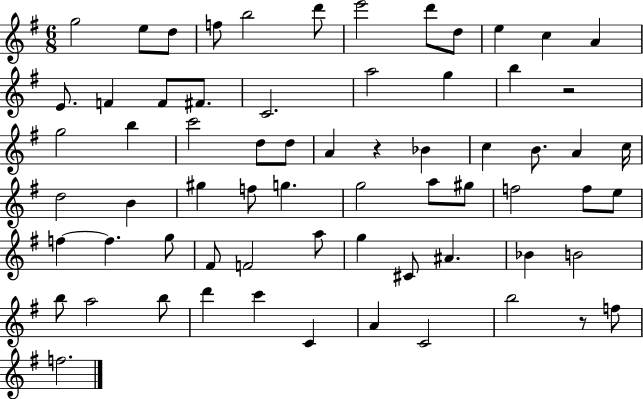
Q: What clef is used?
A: treble